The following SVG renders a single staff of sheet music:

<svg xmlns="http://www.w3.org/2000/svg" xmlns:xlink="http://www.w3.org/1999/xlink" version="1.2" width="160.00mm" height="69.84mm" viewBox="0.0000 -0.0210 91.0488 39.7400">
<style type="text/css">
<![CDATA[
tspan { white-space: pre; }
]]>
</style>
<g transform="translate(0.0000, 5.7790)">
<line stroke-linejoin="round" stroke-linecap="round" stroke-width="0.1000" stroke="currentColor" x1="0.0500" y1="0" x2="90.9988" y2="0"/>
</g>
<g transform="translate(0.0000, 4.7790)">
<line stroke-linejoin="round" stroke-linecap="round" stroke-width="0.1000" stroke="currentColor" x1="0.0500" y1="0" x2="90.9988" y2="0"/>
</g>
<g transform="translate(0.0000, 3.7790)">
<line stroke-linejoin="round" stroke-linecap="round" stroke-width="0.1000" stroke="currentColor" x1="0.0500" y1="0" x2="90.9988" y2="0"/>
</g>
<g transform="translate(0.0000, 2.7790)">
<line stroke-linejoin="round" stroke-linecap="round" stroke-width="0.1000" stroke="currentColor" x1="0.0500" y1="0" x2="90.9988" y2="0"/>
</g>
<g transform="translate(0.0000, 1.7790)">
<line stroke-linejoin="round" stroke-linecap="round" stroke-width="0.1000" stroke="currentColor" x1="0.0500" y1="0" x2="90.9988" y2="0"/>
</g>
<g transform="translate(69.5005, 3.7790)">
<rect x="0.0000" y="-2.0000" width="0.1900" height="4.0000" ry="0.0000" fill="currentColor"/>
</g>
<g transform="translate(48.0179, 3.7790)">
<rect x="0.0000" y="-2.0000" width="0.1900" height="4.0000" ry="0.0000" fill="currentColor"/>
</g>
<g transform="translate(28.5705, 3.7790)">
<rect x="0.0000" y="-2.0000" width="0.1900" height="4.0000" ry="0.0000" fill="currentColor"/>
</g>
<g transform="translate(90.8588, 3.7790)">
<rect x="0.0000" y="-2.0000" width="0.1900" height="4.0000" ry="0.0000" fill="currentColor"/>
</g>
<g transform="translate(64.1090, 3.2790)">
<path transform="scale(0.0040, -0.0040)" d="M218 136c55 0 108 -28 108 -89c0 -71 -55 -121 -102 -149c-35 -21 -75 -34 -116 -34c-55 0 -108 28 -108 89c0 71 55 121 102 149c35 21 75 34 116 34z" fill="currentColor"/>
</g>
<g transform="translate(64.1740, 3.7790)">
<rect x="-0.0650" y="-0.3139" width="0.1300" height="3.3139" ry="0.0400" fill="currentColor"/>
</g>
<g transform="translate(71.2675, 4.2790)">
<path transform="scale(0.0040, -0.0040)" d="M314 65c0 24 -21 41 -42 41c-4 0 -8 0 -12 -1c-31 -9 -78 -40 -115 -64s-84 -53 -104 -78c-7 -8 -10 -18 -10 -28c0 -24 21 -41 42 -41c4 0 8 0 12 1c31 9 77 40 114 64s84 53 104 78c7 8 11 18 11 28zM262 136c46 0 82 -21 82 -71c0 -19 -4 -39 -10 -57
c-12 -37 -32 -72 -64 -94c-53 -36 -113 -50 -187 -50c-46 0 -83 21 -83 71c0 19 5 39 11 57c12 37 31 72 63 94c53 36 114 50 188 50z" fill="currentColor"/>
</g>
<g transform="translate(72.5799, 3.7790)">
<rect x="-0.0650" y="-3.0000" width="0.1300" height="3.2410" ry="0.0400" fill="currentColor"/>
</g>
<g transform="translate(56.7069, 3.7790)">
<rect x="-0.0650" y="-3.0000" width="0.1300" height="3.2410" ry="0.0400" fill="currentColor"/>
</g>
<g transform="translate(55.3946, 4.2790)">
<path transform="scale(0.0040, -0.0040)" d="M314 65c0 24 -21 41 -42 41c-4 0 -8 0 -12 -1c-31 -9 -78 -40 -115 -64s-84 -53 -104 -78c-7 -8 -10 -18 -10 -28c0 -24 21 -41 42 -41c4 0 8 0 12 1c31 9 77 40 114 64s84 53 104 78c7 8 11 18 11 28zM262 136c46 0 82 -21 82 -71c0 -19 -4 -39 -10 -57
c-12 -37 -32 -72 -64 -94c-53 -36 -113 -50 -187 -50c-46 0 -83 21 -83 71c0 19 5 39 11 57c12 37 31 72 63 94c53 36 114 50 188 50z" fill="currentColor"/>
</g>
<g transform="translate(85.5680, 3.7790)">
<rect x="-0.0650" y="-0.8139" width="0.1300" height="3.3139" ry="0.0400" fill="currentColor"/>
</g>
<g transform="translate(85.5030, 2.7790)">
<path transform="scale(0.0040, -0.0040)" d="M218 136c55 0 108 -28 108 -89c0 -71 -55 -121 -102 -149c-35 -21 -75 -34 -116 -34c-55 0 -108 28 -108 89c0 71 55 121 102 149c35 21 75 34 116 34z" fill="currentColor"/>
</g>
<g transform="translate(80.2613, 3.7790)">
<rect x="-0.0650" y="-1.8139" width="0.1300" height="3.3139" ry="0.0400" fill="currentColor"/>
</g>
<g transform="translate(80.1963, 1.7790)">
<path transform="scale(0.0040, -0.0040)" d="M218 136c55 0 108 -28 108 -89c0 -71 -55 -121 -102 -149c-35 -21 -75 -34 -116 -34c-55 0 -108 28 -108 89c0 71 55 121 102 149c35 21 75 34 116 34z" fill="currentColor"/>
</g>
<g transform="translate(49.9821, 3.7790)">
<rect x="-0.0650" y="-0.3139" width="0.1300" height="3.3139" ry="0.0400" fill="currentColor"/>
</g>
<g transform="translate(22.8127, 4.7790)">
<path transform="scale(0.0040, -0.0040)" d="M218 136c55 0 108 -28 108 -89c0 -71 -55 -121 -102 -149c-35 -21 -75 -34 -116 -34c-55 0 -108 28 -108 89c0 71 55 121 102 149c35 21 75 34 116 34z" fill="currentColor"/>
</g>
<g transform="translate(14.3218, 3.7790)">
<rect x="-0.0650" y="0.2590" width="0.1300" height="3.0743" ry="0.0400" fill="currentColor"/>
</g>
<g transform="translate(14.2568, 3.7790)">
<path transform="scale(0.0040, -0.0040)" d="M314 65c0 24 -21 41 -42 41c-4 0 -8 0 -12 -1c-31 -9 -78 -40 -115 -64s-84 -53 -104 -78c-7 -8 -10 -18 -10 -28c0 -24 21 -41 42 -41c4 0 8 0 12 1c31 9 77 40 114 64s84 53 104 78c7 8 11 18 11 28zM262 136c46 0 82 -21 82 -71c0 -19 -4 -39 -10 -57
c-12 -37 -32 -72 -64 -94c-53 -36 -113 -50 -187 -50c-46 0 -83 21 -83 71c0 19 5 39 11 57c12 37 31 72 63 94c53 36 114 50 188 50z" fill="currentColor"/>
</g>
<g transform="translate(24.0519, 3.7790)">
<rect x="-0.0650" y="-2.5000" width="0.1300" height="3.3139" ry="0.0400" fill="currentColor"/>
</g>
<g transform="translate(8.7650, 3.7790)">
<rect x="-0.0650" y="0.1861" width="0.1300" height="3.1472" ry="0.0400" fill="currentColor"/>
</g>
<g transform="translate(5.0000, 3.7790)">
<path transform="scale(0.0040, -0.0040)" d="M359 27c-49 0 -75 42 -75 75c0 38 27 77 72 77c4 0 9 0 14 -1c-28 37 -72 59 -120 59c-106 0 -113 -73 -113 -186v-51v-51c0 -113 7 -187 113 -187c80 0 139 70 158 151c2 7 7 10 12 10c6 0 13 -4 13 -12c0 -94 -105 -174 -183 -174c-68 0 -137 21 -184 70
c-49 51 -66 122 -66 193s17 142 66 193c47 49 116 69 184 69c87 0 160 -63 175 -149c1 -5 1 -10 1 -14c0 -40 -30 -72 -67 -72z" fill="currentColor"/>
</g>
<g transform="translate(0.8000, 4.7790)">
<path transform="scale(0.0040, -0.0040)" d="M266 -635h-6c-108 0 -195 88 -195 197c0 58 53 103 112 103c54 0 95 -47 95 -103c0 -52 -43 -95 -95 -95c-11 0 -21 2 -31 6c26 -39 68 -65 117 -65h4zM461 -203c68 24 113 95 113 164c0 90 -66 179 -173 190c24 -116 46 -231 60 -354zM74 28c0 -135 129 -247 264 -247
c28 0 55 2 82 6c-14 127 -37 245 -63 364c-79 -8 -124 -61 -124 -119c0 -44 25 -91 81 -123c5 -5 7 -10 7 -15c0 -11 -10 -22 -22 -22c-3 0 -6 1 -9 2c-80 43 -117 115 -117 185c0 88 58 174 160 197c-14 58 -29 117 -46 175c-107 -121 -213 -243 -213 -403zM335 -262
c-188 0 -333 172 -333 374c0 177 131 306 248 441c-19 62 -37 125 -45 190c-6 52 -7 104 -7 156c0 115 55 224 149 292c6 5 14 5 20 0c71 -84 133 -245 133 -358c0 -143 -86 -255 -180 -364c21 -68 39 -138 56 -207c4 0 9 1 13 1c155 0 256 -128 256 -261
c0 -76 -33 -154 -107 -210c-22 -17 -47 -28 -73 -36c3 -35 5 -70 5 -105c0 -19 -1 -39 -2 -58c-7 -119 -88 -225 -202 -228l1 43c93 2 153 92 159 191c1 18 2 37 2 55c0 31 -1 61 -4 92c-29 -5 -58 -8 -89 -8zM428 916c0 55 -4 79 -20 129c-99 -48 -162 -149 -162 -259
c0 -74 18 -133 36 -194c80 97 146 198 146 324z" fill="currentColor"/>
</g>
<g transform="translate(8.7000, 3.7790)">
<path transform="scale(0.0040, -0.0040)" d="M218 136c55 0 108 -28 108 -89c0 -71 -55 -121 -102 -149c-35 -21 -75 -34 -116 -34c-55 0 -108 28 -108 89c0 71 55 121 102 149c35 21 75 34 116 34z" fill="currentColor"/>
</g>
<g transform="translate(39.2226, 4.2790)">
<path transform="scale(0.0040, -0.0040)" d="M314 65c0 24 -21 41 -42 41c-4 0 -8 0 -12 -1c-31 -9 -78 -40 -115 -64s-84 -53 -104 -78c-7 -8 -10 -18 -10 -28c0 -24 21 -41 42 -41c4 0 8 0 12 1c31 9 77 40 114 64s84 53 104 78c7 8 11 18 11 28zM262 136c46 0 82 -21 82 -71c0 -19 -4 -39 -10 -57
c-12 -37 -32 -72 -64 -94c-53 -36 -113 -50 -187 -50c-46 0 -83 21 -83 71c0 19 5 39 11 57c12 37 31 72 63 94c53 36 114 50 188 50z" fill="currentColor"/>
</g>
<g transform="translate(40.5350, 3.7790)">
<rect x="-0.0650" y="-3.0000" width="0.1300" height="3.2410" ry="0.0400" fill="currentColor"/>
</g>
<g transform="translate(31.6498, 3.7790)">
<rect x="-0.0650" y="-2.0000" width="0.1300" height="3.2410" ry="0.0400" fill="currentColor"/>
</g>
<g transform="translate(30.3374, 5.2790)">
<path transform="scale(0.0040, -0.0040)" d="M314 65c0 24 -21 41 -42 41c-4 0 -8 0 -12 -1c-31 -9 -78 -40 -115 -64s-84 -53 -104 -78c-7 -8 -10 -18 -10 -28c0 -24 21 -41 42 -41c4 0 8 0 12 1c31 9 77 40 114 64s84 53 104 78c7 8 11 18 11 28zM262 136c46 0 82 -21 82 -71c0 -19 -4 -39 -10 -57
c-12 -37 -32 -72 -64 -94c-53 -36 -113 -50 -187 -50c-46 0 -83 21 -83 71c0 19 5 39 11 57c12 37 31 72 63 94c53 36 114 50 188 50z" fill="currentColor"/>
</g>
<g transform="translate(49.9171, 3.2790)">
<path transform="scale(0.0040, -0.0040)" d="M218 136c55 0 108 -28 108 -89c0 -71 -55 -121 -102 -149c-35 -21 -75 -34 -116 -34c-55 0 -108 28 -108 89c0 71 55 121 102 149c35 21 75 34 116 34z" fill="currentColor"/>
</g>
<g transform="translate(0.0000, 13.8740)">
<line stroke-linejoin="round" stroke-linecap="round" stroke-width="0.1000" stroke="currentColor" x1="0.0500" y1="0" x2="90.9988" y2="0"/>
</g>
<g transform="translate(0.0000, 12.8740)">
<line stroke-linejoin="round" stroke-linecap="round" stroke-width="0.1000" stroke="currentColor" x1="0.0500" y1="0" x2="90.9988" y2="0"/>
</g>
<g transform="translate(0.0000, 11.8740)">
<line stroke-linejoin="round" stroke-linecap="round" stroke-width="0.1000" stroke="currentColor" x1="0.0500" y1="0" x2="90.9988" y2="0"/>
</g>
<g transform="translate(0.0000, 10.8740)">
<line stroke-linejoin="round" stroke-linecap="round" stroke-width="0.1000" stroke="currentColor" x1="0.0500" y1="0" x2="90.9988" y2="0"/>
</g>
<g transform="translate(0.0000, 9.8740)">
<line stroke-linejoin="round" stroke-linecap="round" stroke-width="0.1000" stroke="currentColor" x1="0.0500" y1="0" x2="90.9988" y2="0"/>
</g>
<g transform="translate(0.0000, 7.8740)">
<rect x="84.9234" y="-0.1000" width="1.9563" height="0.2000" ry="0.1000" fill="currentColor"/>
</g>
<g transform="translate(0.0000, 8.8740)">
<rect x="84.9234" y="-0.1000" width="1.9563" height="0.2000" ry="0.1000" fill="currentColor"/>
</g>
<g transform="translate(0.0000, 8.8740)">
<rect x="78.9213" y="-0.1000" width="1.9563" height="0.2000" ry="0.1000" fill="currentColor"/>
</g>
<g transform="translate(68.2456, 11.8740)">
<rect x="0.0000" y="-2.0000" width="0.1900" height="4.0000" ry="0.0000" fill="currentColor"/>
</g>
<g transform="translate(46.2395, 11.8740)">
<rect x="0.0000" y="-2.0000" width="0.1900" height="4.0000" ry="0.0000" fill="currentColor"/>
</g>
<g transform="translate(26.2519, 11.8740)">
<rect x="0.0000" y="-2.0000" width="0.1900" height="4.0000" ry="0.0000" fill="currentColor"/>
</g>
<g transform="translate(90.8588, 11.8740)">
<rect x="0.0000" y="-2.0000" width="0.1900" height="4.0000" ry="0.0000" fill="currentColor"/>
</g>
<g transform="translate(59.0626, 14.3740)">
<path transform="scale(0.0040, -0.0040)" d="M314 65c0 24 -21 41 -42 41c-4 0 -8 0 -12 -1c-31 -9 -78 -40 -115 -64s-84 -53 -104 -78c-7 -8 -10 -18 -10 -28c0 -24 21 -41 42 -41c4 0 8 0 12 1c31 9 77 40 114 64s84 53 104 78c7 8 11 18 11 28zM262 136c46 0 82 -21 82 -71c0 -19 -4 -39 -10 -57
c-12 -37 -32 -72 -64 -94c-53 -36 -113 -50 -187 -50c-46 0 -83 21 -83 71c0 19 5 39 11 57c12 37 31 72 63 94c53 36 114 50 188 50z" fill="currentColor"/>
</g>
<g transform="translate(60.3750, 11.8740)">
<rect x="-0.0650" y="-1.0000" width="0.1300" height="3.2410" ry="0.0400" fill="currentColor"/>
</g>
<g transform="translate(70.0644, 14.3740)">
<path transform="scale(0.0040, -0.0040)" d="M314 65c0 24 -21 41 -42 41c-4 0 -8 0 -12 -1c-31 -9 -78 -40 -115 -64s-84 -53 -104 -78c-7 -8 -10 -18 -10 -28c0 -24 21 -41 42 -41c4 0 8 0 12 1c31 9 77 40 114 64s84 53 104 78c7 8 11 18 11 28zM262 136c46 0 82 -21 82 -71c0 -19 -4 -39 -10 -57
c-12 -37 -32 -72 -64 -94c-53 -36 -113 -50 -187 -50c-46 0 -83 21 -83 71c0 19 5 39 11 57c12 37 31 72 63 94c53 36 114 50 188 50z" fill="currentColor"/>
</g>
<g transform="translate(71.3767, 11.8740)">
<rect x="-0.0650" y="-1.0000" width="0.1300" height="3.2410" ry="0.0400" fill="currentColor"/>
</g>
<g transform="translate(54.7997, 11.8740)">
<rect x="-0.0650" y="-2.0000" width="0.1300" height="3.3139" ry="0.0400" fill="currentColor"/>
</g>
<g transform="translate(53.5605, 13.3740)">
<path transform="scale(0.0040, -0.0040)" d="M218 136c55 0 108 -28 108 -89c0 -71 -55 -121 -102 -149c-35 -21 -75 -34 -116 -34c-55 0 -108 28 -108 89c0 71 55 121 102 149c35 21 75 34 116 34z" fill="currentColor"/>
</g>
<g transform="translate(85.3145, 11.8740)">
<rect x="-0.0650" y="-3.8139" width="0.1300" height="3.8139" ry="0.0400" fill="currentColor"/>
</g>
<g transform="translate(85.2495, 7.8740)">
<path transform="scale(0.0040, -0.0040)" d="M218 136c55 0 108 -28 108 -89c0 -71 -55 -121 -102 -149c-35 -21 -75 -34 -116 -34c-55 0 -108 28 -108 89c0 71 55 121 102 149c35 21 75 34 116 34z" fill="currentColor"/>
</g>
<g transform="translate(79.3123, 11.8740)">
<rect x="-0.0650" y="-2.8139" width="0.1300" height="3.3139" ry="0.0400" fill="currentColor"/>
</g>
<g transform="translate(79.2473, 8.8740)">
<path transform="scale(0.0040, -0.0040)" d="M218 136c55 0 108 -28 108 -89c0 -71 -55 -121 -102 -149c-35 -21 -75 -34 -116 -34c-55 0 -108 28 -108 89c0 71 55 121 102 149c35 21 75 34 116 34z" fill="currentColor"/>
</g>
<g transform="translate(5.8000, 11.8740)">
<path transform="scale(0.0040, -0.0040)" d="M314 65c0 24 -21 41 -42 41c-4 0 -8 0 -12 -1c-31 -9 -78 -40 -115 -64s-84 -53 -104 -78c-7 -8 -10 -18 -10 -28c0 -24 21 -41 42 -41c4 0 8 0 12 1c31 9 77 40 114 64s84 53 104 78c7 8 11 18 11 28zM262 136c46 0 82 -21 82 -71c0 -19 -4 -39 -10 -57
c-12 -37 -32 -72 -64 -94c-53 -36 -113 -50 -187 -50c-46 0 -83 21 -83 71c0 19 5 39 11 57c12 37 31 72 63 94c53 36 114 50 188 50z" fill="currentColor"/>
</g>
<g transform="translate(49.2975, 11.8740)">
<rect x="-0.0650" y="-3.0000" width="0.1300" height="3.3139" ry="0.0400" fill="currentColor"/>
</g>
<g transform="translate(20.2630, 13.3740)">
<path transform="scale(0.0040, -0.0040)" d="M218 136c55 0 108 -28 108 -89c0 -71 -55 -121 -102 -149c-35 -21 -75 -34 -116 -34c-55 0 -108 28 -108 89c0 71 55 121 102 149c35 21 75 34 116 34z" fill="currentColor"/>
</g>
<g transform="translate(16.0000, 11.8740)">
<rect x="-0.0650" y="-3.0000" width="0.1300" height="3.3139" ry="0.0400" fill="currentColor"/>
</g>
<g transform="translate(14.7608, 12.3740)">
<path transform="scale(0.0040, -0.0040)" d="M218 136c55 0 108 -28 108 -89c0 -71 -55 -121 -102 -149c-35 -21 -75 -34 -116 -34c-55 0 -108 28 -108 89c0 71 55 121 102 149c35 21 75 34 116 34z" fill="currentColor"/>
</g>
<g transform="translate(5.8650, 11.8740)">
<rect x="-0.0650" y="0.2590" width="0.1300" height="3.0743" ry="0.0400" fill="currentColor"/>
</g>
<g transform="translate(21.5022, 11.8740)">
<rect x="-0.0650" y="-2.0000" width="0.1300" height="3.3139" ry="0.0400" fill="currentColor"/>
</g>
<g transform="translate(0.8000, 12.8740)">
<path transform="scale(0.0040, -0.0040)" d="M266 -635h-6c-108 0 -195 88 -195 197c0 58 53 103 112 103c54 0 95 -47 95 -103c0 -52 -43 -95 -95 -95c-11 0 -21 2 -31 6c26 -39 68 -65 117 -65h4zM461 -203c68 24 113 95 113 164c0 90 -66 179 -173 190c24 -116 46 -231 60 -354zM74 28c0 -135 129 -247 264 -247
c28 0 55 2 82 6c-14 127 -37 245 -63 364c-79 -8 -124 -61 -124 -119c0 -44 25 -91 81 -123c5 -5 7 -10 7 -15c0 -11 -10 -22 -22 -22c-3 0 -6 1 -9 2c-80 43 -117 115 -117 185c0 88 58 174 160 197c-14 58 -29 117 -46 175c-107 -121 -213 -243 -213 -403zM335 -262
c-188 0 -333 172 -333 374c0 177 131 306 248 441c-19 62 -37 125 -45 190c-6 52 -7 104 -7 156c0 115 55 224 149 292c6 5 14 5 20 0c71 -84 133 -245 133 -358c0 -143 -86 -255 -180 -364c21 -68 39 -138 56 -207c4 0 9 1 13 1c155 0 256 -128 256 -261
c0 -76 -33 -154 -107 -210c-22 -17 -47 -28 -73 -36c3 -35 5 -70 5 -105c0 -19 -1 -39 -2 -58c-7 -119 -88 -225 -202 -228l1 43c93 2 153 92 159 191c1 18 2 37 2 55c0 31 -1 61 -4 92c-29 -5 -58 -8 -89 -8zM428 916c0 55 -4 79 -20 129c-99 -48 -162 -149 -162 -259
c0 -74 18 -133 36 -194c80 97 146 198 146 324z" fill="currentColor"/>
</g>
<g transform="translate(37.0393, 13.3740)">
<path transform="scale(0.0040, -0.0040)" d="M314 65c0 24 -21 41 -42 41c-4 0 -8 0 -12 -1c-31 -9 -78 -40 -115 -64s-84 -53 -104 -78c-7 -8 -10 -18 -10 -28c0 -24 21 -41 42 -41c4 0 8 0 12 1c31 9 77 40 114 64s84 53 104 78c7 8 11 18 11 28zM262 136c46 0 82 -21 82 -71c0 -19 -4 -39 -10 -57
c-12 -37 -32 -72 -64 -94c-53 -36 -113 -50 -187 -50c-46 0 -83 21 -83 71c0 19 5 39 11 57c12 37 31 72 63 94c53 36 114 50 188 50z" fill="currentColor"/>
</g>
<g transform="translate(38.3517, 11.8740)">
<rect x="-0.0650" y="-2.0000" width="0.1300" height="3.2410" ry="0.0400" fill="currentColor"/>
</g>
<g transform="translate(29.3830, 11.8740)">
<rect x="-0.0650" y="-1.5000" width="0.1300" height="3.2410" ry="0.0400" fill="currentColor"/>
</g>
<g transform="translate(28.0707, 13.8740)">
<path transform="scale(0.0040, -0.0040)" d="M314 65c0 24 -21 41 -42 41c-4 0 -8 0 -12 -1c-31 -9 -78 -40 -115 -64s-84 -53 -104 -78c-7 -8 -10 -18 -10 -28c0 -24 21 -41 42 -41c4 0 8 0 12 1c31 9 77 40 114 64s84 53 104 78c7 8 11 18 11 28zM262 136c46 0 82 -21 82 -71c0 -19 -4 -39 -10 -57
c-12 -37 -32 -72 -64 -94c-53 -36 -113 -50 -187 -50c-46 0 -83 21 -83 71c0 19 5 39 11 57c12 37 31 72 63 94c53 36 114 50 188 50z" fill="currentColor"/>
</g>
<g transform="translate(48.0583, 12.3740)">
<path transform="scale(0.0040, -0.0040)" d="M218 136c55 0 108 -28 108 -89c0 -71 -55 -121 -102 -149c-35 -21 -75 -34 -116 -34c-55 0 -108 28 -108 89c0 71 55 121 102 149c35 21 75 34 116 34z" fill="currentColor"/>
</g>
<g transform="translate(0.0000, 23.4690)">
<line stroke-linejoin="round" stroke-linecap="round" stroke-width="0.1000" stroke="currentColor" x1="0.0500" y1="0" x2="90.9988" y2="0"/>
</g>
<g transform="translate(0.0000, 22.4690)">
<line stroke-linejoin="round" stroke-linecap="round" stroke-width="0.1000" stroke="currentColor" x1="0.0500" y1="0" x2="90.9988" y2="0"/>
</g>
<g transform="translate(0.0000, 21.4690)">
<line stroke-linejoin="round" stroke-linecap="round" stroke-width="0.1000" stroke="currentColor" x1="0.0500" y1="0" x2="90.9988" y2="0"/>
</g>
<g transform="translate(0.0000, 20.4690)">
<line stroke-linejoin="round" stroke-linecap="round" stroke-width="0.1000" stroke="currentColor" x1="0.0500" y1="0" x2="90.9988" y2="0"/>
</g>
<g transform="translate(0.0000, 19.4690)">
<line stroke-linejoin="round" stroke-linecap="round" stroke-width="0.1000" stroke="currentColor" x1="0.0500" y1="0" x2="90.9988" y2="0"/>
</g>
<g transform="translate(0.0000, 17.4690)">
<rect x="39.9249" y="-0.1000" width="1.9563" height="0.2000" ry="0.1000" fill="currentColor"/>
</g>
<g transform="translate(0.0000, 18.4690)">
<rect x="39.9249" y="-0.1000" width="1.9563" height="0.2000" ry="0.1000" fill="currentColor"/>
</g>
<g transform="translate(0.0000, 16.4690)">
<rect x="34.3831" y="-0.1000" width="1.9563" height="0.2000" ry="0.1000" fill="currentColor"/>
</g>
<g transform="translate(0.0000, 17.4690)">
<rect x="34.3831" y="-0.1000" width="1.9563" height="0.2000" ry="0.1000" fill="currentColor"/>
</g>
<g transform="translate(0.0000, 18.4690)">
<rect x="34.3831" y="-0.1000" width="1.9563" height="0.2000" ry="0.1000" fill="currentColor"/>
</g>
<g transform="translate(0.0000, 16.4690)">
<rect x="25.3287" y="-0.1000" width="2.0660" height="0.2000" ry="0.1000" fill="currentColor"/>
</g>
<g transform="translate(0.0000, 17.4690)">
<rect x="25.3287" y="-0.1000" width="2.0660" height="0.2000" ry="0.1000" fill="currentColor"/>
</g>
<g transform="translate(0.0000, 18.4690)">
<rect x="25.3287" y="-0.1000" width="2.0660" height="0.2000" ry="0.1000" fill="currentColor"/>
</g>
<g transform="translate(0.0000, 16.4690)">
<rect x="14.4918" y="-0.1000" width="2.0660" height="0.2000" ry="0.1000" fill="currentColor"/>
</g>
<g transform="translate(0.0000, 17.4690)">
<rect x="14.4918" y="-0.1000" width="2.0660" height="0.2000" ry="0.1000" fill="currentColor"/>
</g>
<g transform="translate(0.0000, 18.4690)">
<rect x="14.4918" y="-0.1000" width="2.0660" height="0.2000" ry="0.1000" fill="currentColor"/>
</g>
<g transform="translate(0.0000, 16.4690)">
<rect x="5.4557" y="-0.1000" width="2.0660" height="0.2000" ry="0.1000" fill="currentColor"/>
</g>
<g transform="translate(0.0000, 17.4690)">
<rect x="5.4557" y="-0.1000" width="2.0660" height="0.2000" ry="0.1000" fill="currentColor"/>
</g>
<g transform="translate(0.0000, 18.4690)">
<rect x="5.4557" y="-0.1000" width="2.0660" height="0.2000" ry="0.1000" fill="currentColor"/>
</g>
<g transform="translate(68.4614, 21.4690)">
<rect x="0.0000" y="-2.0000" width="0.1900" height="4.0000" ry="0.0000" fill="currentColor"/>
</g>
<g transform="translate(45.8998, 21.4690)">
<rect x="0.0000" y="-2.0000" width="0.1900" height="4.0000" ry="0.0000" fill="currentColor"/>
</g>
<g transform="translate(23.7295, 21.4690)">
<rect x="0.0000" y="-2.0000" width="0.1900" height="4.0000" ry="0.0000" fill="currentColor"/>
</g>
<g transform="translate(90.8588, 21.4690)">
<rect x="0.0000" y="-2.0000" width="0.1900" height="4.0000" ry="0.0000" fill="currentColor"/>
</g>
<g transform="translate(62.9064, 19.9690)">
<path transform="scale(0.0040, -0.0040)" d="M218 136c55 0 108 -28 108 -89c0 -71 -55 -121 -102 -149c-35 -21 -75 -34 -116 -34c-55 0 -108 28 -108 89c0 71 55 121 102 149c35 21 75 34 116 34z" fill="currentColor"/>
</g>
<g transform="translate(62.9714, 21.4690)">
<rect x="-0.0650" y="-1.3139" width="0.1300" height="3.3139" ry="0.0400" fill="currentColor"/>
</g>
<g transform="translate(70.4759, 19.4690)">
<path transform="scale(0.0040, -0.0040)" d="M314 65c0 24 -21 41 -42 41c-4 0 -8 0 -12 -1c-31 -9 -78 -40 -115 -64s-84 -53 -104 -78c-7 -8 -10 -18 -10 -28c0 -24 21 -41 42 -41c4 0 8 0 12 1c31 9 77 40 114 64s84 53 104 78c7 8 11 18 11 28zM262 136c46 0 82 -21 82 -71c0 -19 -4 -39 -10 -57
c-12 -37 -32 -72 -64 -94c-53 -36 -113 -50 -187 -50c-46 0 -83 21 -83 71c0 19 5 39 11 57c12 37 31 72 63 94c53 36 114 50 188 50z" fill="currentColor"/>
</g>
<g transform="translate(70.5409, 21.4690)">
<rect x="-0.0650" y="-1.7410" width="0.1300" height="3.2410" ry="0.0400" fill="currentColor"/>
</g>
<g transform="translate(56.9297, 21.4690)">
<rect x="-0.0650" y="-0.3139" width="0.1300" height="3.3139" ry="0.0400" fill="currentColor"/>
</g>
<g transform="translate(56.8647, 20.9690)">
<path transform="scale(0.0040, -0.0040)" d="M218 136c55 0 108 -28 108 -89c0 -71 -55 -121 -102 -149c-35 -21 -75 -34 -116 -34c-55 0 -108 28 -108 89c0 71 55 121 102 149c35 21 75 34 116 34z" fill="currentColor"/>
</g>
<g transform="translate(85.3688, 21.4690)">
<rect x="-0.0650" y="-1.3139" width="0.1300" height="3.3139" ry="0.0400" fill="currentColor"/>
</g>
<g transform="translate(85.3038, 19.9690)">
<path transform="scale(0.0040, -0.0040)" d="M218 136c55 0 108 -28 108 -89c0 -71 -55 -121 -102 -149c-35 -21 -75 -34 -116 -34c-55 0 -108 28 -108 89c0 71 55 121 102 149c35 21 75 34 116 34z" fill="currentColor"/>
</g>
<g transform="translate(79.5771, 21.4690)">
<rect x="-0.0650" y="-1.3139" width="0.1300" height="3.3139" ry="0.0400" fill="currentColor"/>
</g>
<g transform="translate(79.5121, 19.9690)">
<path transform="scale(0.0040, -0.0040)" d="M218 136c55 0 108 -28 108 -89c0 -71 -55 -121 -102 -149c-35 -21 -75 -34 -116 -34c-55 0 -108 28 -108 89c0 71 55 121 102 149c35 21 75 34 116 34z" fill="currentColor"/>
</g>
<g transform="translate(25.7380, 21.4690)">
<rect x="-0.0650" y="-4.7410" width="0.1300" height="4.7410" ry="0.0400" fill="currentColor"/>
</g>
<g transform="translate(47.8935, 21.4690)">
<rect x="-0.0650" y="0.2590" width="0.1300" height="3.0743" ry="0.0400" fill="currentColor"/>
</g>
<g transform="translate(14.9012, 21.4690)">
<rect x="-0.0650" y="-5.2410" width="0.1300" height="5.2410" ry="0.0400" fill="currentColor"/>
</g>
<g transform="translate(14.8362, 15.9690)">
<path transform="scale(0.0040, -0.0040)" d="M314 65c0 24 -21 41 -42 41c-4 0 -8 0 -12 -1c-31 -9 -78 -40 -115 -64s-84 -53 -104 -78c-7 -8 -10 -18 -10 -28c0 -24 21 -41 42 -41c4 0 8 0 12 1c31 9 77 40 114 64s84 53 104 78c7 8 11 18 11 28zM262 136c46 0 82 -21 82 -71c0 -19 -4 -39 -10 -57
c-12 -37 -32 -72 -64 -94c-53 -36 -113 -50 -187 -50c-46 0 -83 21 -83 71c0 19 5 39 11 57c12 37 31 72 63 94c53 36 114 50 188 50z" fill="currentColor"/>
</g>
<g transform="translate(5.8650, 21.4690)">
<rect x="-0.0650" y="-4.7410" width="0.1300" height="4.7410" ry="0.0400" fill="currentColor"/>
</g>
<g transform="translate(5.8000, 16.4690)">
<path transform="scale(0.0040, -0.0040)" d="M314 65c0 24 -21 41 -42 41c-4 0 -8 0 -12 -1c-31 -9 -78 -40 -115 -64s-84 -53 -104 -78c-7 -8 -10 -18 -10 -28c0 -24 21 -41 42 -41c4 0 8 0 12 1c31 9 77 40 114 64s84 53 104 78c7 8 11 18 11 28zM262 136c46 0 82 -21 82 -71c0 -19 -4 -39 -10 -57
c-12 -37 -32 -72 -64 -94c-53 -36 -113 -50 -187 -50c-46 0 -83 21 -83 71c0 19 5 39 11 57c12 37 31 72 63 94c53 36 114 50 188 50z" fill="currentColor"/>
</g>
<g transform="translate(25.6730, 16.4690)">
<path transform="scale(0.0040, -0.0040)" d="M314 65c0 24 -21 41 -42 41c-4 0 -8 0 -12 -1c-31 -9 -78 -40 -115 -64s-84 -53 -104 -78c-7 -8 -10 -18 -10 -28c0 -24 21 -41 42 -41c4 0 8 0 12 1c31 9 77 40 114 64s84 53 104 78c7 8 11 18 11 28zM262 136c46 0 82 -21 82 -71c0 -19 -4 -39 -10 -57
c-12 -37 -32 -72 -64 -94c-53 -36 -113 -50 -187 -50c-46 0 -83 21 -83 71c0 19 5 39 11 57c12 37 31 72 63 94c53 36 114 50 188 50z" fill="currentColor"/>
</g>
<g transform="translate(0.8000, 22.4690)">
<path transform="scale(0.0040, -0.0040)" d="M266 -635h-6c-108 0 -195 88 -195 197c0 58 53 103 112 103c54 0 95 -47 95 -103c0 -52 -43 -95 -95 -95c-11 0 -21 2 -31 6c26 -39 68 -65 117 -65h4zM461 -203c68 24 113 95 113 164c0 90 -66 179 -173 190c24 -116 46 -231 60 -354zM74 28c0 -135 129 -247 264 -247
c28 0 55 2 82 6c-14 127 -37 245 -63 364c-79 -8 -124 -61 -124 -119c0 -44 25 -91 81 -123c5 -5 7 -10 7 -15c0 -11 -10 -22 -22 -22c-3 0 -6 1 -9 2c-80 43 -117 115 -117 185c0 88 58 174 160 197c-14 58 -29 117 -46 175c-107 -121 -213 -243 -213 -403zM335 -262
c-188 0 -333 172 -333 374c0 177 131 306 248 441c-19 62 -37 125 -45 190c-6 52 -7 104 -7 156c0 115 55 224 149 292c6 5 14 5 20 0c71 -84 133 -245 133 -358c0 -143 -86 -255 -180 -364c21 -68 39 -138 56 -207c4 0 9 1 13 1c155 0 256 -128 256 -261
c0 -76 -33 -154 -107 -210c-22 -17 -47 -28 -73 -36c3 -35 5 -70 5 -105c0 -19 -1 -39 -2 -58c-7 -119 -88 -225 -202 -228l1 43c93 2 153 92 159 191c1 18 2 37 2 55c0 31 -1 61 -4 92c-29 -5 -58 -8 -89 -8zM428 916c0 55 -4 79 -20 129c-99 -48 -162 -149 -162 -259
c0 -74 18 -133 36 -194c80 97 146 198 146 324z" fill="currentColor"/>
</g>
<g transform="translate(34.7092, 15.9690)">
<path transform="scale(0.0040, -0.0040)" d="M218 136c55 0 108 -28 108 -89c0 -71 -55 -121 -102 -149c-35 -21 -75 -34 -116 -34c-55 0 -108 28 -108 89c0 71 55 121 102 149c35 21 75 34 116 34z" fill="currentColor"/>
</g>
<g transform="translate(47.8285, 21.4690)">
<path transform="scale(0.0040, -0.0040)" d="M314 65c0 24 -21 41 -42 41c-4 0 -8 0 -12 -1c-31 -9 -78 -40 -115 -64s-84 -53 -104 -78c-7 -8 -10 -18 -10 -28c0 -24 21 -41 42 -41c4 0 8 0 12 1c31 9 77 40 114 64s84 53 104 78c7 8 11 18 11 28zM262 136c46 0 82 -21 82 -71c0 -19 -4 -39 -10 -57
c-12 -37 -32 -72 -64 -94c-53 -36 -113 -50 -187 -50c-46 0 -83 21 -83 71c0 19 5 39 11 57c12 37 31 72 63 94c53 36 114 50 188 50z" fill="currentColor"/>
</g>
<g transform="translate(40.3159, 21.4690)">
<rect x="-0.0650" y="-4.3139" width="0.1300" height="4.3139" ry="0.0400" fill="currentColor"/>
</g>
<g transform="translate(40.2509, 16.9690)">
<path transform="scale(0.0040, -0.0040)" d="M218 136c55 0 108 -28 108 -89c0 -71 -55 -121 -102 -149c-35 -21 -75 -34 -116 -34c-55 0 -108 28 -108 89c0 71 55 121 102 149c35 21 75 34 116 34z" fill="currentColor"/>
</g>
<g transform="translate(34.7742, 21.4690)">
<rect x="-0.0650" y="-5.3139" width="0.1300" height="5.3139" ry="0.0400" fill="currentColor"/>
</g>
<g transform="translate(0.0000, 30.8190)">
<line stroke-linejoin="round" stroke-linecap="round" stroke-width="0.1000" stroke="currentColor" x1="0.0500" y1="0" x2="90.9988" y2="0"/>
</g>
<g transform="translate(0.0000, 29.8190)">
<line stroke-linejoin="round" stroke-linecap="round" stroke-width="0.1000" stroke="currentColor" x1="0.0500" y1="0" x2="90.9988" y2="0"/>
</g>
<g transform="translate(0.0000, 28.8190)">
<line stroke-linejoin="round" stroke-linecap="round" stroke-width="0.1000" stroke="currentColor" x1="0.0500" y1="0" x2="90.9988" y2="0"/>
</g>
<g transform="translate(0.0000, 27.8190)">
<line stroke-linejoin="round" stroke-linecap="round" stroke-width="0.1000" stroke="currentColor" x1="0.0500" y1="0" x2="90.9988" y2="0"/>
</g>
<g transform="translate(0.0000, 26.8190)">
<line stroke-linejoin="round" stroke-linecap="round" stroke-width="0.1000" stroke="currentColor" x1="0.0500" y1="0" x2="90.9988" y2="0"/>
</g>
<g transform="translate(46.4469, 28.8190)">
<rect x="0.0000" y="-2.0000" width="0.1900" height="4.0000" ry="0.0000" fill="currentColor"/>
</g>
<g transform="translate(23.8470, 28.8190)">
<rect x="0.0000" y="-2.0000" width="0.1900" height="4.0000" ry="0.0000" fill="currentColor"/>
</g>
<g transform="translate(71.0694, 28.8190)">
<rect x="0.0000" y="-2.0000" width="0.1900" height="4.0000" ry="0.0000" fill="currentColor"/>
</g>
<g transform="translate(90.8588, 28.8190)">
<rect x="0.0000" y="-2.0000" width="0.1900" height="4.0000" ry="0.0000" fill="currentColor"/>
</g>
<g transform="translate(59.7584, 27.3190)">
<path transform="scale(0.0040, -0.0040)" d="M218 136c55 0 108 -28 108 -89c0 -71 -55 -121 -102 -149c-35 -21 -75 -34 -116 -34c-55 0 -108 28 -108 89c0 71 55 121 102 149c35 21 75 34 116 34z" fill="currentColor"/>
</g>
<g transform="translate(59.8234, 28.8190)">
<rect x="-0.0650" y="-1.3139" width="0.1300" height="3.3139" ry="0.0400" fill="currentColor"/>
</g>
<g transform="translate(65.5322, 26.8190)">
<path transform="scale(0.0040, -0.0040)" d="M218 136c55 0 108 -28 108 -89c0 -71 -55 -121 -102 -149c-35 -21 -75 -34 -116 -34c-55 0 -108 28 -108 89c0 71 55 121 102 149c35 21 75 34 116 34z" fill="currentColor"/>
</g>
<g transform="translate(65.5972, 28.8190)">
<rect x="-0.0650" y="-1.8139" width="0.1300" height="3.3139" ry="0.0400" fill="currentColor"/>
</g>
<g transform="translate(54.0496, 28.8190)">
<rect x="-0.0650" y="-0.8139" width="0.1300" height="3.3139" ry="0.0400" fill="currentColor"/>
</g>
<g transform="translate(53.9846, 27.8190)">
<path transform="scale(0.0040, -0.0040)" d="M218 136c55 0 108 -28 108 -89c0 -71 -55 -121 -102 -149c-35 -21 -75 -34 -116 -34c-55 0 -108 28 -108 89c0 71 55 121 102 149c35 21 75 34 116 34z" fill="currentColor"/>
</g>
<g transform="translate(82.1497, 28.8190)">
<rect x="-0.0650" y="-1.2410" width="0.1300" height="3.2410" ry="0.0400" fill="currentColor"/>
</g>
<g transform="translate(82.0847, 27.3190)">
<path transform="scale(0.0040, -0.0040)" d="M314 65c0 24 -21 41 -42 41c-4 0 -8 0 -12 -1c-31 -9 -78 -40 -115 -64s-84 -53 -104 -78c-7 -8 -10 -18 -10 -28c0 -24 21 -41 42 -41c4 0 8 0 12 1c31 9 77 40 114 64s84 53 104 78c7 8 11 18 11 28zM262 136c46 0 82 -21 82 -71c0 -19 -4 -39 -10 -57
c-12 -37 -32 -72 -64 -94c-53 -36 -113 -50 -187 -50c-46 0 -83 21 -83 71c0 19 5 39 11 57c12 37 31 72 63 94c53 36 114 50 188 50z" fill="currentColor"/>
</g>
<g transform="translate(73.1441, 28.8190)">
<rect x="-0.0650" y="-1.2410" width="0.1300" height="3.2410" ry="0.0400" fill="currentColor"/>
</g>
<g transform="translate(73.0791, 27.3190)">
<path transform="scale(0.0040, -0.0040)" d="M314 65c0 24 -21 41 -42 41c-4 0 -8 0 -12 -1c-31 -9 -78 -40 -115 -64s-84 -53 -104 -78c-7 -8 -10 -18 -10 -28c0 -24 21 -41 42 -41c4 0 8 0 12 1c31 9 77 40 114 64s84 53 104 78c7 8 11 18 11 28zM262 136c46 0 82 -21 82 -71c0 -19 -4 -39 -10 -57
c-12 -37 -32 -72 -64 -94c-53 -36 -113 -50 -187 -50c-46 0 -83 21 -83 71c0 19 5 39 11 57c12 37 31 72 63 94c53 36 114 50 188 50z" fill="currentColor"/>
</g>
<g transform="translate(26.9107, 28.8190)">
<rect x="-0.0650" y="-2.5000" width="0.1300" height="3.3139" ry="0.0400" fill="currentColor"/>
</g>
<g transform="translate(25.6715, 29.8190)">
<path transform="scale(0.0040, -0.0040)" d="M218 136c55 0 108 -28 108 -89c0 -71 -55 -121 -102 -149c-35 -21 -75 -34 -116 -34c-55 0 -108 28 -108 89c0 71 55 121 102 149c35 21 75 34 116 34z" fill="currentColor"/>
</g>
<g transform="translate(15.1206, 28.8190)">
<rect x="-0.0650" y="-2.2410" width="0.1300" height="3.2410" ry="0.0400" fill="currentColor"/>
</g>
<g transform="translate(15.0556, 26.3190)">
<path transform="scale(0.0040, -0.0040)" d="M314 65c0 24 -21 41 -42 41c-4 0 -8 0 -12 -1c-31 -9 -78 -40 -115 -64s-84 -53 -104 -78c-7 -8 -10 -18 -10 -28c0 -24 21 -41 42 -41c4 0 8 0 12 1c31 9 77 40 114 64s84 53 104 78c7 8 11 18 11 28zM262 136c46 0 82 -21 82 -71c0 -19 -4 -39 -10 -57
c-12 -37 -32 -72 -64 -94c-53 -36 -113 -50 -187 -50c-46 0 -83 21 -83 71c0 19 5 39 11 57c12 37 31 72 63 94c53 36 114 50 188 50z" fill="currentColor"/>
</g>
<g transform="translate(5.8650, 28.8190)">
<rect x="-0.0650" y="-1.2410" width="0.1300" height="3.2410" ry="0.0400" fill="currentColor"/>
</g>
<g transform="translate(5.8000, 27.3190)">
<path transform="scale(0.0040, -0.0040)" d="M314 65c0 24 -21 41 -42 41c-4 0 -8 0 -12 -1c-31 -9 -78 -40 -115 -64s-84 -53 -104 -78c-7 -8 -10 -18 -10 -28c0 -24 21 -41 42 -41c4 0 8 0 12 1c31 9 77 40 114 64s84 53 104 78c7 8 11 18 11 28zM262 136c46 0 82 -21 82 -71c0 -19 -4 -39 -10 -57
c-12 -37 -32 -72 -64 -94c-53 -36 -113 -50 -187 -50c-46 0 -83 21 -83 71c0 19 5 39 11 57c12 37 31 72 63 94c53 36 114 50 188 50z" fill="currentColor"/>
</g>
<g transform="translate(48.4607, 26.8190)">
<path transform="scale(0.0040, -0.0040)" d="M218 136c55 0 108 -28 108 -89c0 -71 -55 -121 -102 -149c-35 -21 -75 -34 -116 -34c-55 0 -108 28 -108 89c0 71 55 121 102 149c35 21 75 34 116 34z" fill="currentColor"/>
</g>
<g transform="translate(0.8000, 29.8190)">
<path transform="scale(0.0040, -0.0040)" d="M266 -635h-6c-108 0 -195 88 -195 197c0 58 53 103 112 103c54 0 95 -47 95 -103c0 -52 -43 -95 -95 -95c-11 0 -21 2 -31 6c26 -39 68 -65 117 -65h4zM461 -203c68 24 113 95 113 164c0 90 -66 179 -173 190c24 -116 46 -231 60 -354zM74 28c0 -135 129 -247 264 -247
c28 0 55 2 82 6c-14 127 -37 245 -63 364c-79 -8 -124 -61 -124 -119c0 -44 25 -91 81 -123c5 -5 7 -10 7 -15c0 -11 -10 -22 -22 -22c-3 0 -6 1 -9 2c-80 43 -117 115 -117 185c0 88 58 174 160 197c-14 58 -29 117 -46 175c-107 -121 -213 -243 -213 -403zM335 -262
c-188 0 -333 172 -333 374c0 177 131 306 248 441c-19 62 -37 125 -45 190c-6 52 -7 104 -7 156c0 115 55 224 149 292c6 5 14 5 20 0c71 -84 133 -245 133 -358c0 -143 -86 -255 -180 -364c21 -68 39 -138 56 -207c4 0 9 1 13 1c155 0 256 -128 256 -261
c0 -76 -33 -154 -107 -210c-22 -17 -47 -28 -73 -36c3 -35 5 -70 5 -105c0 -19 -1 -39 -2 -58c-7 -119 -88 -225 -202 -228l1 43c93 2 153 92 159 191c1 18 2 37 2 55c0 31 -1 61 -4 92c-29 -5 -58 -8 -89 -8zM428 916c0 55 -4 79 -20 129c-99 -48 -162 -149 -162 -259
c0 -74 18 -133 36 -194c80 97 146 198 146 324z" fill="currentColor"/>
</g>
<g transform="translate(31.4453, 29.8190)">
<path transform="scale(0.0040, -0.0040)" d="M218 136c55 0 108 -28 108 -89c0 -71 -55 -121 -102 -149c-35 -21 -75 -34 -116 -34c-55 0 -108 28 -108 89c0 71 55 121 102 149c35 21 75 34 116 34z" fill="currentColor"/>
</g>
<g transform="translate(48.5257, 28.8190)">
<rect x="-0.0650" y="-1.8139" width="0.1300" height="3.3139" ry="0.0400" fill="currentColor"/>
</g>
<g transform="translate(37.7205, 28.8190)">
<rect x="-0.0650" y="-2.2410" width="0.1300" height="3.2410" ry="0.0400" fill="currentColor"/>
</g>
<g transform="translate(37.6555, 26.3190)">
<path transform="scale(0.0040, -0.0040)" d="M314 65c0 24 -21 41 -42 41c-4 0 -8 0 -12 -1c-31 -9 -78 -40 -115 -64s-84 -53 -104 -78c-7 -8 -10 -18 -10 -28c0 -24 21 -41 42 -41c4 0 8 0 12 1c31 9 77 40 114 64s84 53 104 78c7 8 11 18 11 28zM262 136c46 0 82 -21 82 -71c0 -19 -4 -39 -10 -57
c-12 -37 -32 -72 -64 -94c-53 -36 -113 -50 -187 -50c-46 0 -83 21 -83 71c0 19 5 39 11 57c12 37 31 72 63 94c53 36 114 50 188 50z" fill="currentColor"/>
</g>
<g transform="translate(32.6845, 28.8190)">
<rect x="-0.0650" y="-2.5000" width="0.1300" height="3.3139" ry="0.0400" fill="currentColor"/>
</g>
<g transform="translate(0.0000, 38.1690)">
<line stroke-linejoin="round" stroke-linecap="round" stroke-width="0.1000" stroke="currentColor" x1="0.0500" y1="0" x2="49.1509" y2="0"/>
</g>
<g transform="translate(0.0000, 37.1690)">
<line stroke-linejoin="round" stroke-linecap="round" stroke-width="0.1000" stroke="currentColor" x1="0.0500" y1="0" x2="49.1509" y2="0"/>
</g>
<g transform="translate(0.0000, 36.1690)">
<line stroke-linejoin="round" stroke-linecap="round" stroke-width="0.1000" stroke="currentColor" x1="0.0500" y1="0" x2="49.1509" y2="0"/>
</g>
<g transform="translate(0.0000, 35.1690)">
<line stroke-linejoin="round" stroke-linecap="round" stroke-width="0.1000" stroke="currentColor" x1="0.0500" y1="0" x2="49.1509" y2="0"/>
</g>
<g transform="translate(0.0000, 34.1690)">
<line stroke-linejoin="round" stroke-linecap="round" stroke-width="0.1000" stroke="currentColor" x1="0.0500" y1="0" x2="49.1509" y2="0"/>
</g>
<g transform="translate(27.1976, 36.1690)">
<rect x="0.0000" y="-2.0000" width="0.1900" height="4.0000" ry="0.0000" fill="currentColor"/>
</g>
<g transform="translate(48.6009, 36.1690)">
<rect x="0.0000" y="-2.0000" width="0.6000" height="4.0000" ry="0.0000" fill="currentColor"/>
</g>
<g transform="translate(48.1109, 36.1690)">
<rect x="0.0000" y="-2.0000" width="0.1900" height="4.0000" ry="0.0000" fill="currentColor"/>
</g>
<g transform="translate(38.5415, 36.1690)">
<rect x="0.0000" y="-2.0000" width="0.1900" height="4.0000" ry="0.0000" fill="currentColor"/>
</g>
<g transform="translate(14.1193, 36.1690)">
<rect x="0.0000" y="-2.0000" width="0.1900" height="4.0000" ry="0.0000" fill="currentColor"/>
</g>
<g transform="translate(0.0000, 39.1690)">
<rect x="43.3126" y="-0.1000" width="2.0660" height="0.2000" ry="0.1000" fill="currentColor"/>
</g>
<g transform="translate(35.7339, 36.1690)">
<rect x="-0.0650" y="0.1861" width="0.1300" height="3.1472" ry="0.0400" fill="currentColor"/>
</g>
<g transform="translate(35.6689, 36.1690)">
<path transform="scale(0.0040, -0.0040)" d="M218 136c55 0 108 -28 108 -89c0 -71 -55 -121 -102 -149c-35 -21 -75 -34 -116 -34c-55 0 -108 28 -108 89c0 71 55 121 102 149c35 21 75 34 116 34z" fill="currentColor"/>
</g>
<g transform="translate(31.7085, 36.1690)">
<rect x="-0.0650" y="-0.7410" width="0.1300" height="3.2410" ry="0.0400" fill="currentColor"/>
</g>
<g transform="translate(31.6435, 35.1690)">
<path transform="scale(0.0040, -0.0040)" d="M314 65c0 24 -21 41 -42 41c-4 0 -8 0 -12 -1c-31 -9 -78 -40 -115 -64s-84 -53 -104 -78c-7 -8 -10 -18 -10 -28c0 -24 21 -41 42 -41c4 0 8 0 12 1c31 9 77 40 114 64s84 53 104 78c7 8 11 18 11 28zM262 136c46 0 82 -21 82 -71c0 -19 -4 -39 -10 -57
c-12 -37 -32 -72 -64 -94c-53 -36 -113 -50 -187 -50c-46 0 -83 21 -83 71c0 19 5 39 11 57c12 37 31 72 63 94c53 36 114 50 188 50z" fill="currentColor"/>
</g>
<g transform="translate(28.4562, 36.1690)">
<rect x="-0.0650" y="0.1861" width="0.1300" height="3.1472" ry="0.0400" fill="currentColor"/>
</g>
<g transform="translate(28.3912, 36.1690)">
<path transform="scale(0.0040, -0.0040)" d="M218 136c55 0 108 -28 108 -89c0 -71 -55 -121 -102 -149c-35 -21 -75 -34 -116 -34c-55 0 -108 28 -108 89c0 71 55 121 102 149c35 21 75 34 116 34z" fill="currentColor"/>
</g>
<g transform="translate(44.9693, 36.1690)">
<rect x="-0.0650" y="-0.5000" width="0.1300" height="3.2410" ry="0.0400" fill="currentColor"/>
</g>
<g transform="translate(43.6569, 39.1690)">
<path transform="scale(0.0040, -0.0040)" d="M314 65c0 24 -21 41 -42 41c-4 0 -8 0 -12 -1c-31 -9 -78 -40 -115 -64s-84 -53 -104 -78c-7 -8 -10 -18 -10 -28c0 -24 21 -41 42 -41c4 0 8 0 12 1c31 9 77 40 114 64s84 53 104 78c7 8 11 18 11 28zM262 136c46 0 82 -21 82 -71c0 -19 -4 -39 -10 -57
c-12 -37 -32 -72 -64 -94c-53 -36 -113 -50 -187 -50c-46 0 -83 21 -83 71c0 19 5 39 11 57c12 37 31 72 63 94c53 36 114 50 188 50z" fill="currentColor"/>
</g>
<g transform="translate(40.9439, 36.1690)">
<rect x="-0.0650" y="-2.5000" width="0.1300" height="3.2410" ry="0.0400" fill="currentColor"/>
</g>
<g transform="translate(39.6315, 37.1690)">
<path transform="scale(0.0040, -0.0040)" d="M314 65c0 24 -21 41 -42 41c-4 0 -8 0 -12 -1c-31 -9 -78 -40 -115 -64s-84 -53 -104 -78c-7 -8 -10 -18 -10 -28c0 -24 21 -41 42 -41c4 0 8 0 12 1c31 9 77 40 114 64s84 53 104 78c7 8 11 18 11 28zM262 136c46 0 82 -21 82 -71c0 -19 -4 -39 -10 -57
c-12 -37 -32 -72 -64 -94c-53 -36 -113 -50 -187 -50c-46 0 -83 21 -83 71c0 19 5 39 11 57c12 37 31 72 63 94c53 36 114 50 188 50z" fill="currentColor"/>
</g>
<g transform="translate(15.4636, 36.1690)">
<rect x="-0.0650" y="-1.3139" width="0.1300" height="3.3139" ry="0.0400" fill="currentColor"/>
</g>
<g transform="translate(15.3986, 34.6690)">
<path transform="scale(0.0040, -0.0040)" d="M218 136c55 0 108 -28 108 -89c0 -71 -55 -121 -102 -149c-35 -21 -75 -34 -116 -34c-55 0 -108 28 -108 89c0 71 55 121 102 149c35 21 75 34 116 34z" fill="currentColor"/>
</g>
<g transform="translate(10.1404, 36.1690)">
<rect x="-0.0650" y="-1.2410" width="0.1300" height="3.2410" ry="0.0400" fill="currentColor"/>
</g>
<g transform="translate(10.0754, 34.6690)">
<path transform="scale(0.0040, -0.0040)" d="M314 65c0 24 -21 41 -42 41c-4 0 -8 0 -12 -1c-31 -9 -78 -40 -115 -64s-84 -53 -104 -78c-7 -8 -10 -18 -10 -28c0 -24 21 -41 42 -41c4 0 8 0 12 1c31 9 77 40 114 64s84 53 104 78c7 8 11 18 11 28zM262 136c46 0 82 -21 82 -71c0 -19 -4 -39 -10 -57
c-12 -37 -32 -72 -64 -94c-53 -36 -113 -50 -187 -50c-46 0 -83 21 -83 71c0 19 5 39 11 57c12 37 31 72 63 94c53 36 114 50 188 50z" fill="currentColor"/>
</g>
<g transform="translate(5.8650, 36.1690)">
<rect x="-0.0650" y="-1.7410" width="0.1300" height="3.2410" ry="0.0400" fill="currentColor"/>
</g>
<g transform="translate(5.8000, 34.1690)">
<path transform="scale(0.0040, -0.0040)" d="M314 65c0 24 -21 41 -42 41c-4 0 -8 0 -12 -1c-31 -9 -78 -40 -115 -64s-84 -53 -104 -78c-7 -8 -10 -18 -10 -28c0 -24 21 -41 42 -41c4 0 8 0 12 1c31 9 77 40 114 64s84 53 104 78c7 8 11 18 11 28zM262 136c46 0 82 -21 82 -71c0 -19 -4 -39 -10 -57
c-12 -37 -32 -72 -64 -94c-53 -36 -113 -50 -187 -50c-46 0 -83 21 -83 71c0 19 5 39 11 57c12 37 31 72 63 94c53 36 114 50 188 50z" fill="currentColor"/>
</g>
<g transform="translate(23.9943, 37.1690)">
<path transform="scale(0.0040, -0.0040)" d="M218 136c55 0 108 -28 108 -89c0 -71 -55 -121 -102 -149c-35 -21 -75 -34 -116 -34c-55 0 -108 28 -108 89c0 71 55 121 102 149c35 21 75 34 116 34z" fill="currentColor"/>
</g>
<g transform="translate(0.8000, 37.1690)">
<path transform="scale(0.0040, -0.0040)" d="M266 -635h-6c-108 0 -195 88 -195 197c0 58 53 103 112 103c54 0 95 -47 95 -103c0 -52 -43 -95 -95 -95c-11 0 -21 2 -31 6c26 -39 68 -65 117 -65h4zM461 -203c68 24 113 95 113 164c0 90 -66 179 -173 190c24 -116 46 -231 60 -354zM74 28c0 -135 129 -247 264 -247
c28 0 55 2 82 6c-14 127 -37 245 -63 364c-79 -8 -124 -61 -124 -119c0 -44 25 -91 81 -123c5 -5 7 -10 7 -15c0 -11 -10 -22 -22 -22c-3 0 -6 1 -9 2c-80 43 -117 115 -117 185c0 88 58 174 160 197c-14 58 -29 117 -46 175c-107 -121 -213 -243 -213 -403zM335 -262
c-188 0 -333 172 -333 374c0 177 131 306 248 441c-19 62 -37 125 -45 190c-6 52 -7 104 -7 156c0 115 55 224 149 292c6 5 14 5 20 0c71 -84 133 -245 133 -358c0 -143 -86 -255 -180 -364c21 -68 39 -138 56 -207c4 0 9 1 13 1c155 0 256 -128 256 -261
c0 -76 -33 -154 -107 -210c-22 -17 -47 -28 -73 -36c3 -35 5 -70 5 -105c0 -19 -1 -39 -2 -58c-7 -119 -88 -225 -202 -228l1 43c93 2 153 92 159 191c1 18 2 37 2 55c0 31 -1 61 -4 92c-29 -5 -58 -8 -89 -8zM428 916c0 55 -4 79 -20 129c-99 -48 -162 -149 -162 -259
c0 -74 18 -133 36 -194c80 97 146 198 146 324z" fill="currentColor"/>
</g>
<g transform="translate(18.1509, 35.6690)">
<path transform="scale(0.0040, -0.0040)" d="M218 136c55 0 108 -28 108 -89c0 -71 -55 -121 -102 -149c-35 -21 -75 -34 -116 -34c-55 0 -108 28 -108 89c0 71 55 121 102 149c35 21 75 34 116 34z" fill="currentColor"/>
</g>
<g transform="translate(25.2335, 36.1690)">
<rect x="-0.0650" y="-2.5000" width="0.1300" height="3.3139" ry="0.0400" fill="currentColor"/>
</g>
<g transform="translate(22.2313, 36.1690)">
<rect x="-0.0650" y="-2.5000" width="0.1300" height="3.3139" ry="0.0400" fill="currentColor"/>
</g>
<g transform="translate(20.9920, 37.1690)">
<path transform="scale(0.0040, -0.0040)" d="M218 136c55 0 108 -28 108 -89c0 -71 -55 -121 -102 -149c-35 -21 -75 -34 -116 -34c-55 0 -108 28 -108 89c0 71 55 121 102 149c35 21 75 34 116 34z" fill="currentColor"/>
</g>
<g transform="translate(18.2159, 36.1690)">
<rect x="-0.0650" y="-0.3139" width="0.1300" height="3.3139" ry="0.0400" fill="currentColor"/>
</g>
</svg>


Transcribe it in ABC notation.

X:1
T:
M:C
L:1/8
K:C
B2 B4 G2 | F4 A4 | c2 A4 c2 | A4 f2 d2 |
B4 A2 F2 | E4 F4 | A2 F2 D4 | D4 a2 c'2 |
e'4 f'4 | e'4 f'2 d'2 | B4 c2 e2 | f4 e2 e2 |
e4 g4 | G2 G2 g4 | f2 d2 e2 f2 | e4 e4 |
f4 e4 | e2 c2 G2 G2 | B2 d4 B2 | G4 C4 |]